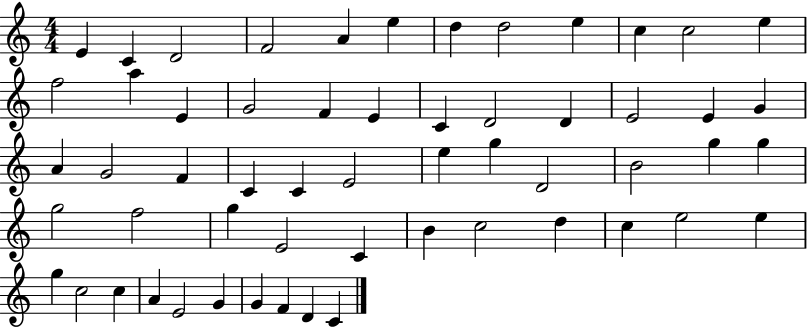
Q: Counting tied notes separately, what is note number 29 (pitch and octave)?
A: C4